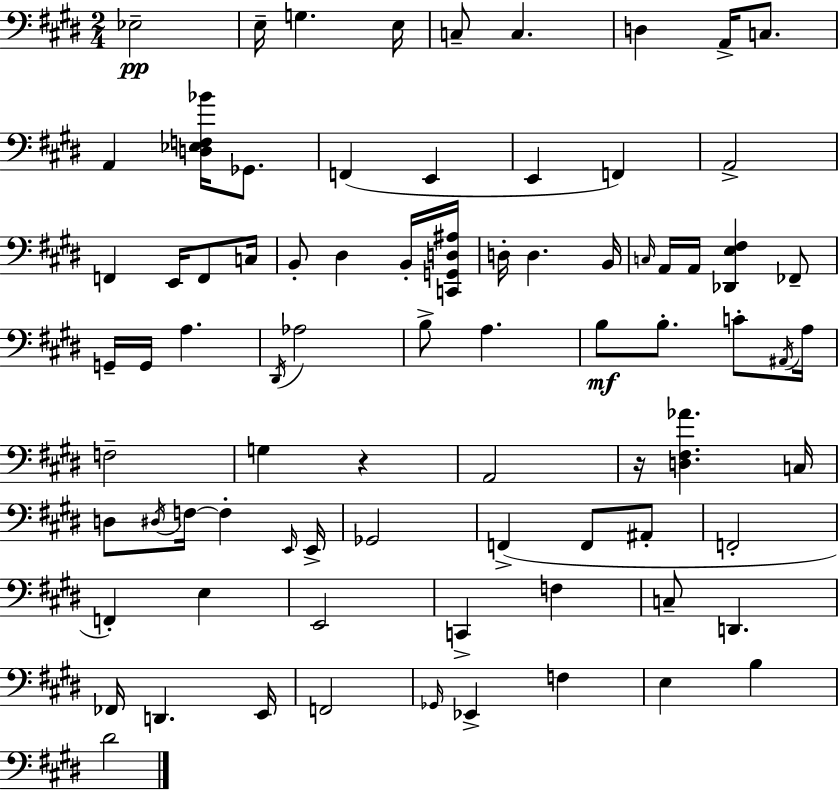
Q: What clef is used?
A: bass